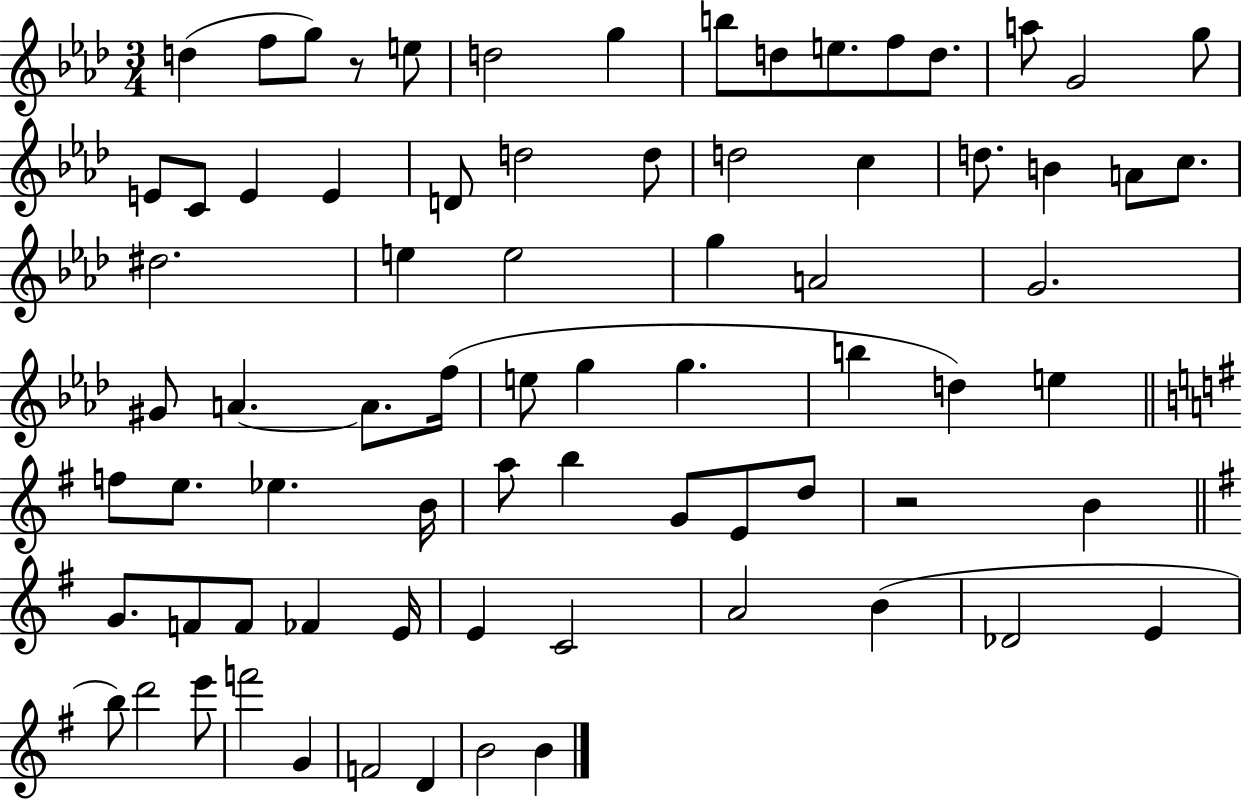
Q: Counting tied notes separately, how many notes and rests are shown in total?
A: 75